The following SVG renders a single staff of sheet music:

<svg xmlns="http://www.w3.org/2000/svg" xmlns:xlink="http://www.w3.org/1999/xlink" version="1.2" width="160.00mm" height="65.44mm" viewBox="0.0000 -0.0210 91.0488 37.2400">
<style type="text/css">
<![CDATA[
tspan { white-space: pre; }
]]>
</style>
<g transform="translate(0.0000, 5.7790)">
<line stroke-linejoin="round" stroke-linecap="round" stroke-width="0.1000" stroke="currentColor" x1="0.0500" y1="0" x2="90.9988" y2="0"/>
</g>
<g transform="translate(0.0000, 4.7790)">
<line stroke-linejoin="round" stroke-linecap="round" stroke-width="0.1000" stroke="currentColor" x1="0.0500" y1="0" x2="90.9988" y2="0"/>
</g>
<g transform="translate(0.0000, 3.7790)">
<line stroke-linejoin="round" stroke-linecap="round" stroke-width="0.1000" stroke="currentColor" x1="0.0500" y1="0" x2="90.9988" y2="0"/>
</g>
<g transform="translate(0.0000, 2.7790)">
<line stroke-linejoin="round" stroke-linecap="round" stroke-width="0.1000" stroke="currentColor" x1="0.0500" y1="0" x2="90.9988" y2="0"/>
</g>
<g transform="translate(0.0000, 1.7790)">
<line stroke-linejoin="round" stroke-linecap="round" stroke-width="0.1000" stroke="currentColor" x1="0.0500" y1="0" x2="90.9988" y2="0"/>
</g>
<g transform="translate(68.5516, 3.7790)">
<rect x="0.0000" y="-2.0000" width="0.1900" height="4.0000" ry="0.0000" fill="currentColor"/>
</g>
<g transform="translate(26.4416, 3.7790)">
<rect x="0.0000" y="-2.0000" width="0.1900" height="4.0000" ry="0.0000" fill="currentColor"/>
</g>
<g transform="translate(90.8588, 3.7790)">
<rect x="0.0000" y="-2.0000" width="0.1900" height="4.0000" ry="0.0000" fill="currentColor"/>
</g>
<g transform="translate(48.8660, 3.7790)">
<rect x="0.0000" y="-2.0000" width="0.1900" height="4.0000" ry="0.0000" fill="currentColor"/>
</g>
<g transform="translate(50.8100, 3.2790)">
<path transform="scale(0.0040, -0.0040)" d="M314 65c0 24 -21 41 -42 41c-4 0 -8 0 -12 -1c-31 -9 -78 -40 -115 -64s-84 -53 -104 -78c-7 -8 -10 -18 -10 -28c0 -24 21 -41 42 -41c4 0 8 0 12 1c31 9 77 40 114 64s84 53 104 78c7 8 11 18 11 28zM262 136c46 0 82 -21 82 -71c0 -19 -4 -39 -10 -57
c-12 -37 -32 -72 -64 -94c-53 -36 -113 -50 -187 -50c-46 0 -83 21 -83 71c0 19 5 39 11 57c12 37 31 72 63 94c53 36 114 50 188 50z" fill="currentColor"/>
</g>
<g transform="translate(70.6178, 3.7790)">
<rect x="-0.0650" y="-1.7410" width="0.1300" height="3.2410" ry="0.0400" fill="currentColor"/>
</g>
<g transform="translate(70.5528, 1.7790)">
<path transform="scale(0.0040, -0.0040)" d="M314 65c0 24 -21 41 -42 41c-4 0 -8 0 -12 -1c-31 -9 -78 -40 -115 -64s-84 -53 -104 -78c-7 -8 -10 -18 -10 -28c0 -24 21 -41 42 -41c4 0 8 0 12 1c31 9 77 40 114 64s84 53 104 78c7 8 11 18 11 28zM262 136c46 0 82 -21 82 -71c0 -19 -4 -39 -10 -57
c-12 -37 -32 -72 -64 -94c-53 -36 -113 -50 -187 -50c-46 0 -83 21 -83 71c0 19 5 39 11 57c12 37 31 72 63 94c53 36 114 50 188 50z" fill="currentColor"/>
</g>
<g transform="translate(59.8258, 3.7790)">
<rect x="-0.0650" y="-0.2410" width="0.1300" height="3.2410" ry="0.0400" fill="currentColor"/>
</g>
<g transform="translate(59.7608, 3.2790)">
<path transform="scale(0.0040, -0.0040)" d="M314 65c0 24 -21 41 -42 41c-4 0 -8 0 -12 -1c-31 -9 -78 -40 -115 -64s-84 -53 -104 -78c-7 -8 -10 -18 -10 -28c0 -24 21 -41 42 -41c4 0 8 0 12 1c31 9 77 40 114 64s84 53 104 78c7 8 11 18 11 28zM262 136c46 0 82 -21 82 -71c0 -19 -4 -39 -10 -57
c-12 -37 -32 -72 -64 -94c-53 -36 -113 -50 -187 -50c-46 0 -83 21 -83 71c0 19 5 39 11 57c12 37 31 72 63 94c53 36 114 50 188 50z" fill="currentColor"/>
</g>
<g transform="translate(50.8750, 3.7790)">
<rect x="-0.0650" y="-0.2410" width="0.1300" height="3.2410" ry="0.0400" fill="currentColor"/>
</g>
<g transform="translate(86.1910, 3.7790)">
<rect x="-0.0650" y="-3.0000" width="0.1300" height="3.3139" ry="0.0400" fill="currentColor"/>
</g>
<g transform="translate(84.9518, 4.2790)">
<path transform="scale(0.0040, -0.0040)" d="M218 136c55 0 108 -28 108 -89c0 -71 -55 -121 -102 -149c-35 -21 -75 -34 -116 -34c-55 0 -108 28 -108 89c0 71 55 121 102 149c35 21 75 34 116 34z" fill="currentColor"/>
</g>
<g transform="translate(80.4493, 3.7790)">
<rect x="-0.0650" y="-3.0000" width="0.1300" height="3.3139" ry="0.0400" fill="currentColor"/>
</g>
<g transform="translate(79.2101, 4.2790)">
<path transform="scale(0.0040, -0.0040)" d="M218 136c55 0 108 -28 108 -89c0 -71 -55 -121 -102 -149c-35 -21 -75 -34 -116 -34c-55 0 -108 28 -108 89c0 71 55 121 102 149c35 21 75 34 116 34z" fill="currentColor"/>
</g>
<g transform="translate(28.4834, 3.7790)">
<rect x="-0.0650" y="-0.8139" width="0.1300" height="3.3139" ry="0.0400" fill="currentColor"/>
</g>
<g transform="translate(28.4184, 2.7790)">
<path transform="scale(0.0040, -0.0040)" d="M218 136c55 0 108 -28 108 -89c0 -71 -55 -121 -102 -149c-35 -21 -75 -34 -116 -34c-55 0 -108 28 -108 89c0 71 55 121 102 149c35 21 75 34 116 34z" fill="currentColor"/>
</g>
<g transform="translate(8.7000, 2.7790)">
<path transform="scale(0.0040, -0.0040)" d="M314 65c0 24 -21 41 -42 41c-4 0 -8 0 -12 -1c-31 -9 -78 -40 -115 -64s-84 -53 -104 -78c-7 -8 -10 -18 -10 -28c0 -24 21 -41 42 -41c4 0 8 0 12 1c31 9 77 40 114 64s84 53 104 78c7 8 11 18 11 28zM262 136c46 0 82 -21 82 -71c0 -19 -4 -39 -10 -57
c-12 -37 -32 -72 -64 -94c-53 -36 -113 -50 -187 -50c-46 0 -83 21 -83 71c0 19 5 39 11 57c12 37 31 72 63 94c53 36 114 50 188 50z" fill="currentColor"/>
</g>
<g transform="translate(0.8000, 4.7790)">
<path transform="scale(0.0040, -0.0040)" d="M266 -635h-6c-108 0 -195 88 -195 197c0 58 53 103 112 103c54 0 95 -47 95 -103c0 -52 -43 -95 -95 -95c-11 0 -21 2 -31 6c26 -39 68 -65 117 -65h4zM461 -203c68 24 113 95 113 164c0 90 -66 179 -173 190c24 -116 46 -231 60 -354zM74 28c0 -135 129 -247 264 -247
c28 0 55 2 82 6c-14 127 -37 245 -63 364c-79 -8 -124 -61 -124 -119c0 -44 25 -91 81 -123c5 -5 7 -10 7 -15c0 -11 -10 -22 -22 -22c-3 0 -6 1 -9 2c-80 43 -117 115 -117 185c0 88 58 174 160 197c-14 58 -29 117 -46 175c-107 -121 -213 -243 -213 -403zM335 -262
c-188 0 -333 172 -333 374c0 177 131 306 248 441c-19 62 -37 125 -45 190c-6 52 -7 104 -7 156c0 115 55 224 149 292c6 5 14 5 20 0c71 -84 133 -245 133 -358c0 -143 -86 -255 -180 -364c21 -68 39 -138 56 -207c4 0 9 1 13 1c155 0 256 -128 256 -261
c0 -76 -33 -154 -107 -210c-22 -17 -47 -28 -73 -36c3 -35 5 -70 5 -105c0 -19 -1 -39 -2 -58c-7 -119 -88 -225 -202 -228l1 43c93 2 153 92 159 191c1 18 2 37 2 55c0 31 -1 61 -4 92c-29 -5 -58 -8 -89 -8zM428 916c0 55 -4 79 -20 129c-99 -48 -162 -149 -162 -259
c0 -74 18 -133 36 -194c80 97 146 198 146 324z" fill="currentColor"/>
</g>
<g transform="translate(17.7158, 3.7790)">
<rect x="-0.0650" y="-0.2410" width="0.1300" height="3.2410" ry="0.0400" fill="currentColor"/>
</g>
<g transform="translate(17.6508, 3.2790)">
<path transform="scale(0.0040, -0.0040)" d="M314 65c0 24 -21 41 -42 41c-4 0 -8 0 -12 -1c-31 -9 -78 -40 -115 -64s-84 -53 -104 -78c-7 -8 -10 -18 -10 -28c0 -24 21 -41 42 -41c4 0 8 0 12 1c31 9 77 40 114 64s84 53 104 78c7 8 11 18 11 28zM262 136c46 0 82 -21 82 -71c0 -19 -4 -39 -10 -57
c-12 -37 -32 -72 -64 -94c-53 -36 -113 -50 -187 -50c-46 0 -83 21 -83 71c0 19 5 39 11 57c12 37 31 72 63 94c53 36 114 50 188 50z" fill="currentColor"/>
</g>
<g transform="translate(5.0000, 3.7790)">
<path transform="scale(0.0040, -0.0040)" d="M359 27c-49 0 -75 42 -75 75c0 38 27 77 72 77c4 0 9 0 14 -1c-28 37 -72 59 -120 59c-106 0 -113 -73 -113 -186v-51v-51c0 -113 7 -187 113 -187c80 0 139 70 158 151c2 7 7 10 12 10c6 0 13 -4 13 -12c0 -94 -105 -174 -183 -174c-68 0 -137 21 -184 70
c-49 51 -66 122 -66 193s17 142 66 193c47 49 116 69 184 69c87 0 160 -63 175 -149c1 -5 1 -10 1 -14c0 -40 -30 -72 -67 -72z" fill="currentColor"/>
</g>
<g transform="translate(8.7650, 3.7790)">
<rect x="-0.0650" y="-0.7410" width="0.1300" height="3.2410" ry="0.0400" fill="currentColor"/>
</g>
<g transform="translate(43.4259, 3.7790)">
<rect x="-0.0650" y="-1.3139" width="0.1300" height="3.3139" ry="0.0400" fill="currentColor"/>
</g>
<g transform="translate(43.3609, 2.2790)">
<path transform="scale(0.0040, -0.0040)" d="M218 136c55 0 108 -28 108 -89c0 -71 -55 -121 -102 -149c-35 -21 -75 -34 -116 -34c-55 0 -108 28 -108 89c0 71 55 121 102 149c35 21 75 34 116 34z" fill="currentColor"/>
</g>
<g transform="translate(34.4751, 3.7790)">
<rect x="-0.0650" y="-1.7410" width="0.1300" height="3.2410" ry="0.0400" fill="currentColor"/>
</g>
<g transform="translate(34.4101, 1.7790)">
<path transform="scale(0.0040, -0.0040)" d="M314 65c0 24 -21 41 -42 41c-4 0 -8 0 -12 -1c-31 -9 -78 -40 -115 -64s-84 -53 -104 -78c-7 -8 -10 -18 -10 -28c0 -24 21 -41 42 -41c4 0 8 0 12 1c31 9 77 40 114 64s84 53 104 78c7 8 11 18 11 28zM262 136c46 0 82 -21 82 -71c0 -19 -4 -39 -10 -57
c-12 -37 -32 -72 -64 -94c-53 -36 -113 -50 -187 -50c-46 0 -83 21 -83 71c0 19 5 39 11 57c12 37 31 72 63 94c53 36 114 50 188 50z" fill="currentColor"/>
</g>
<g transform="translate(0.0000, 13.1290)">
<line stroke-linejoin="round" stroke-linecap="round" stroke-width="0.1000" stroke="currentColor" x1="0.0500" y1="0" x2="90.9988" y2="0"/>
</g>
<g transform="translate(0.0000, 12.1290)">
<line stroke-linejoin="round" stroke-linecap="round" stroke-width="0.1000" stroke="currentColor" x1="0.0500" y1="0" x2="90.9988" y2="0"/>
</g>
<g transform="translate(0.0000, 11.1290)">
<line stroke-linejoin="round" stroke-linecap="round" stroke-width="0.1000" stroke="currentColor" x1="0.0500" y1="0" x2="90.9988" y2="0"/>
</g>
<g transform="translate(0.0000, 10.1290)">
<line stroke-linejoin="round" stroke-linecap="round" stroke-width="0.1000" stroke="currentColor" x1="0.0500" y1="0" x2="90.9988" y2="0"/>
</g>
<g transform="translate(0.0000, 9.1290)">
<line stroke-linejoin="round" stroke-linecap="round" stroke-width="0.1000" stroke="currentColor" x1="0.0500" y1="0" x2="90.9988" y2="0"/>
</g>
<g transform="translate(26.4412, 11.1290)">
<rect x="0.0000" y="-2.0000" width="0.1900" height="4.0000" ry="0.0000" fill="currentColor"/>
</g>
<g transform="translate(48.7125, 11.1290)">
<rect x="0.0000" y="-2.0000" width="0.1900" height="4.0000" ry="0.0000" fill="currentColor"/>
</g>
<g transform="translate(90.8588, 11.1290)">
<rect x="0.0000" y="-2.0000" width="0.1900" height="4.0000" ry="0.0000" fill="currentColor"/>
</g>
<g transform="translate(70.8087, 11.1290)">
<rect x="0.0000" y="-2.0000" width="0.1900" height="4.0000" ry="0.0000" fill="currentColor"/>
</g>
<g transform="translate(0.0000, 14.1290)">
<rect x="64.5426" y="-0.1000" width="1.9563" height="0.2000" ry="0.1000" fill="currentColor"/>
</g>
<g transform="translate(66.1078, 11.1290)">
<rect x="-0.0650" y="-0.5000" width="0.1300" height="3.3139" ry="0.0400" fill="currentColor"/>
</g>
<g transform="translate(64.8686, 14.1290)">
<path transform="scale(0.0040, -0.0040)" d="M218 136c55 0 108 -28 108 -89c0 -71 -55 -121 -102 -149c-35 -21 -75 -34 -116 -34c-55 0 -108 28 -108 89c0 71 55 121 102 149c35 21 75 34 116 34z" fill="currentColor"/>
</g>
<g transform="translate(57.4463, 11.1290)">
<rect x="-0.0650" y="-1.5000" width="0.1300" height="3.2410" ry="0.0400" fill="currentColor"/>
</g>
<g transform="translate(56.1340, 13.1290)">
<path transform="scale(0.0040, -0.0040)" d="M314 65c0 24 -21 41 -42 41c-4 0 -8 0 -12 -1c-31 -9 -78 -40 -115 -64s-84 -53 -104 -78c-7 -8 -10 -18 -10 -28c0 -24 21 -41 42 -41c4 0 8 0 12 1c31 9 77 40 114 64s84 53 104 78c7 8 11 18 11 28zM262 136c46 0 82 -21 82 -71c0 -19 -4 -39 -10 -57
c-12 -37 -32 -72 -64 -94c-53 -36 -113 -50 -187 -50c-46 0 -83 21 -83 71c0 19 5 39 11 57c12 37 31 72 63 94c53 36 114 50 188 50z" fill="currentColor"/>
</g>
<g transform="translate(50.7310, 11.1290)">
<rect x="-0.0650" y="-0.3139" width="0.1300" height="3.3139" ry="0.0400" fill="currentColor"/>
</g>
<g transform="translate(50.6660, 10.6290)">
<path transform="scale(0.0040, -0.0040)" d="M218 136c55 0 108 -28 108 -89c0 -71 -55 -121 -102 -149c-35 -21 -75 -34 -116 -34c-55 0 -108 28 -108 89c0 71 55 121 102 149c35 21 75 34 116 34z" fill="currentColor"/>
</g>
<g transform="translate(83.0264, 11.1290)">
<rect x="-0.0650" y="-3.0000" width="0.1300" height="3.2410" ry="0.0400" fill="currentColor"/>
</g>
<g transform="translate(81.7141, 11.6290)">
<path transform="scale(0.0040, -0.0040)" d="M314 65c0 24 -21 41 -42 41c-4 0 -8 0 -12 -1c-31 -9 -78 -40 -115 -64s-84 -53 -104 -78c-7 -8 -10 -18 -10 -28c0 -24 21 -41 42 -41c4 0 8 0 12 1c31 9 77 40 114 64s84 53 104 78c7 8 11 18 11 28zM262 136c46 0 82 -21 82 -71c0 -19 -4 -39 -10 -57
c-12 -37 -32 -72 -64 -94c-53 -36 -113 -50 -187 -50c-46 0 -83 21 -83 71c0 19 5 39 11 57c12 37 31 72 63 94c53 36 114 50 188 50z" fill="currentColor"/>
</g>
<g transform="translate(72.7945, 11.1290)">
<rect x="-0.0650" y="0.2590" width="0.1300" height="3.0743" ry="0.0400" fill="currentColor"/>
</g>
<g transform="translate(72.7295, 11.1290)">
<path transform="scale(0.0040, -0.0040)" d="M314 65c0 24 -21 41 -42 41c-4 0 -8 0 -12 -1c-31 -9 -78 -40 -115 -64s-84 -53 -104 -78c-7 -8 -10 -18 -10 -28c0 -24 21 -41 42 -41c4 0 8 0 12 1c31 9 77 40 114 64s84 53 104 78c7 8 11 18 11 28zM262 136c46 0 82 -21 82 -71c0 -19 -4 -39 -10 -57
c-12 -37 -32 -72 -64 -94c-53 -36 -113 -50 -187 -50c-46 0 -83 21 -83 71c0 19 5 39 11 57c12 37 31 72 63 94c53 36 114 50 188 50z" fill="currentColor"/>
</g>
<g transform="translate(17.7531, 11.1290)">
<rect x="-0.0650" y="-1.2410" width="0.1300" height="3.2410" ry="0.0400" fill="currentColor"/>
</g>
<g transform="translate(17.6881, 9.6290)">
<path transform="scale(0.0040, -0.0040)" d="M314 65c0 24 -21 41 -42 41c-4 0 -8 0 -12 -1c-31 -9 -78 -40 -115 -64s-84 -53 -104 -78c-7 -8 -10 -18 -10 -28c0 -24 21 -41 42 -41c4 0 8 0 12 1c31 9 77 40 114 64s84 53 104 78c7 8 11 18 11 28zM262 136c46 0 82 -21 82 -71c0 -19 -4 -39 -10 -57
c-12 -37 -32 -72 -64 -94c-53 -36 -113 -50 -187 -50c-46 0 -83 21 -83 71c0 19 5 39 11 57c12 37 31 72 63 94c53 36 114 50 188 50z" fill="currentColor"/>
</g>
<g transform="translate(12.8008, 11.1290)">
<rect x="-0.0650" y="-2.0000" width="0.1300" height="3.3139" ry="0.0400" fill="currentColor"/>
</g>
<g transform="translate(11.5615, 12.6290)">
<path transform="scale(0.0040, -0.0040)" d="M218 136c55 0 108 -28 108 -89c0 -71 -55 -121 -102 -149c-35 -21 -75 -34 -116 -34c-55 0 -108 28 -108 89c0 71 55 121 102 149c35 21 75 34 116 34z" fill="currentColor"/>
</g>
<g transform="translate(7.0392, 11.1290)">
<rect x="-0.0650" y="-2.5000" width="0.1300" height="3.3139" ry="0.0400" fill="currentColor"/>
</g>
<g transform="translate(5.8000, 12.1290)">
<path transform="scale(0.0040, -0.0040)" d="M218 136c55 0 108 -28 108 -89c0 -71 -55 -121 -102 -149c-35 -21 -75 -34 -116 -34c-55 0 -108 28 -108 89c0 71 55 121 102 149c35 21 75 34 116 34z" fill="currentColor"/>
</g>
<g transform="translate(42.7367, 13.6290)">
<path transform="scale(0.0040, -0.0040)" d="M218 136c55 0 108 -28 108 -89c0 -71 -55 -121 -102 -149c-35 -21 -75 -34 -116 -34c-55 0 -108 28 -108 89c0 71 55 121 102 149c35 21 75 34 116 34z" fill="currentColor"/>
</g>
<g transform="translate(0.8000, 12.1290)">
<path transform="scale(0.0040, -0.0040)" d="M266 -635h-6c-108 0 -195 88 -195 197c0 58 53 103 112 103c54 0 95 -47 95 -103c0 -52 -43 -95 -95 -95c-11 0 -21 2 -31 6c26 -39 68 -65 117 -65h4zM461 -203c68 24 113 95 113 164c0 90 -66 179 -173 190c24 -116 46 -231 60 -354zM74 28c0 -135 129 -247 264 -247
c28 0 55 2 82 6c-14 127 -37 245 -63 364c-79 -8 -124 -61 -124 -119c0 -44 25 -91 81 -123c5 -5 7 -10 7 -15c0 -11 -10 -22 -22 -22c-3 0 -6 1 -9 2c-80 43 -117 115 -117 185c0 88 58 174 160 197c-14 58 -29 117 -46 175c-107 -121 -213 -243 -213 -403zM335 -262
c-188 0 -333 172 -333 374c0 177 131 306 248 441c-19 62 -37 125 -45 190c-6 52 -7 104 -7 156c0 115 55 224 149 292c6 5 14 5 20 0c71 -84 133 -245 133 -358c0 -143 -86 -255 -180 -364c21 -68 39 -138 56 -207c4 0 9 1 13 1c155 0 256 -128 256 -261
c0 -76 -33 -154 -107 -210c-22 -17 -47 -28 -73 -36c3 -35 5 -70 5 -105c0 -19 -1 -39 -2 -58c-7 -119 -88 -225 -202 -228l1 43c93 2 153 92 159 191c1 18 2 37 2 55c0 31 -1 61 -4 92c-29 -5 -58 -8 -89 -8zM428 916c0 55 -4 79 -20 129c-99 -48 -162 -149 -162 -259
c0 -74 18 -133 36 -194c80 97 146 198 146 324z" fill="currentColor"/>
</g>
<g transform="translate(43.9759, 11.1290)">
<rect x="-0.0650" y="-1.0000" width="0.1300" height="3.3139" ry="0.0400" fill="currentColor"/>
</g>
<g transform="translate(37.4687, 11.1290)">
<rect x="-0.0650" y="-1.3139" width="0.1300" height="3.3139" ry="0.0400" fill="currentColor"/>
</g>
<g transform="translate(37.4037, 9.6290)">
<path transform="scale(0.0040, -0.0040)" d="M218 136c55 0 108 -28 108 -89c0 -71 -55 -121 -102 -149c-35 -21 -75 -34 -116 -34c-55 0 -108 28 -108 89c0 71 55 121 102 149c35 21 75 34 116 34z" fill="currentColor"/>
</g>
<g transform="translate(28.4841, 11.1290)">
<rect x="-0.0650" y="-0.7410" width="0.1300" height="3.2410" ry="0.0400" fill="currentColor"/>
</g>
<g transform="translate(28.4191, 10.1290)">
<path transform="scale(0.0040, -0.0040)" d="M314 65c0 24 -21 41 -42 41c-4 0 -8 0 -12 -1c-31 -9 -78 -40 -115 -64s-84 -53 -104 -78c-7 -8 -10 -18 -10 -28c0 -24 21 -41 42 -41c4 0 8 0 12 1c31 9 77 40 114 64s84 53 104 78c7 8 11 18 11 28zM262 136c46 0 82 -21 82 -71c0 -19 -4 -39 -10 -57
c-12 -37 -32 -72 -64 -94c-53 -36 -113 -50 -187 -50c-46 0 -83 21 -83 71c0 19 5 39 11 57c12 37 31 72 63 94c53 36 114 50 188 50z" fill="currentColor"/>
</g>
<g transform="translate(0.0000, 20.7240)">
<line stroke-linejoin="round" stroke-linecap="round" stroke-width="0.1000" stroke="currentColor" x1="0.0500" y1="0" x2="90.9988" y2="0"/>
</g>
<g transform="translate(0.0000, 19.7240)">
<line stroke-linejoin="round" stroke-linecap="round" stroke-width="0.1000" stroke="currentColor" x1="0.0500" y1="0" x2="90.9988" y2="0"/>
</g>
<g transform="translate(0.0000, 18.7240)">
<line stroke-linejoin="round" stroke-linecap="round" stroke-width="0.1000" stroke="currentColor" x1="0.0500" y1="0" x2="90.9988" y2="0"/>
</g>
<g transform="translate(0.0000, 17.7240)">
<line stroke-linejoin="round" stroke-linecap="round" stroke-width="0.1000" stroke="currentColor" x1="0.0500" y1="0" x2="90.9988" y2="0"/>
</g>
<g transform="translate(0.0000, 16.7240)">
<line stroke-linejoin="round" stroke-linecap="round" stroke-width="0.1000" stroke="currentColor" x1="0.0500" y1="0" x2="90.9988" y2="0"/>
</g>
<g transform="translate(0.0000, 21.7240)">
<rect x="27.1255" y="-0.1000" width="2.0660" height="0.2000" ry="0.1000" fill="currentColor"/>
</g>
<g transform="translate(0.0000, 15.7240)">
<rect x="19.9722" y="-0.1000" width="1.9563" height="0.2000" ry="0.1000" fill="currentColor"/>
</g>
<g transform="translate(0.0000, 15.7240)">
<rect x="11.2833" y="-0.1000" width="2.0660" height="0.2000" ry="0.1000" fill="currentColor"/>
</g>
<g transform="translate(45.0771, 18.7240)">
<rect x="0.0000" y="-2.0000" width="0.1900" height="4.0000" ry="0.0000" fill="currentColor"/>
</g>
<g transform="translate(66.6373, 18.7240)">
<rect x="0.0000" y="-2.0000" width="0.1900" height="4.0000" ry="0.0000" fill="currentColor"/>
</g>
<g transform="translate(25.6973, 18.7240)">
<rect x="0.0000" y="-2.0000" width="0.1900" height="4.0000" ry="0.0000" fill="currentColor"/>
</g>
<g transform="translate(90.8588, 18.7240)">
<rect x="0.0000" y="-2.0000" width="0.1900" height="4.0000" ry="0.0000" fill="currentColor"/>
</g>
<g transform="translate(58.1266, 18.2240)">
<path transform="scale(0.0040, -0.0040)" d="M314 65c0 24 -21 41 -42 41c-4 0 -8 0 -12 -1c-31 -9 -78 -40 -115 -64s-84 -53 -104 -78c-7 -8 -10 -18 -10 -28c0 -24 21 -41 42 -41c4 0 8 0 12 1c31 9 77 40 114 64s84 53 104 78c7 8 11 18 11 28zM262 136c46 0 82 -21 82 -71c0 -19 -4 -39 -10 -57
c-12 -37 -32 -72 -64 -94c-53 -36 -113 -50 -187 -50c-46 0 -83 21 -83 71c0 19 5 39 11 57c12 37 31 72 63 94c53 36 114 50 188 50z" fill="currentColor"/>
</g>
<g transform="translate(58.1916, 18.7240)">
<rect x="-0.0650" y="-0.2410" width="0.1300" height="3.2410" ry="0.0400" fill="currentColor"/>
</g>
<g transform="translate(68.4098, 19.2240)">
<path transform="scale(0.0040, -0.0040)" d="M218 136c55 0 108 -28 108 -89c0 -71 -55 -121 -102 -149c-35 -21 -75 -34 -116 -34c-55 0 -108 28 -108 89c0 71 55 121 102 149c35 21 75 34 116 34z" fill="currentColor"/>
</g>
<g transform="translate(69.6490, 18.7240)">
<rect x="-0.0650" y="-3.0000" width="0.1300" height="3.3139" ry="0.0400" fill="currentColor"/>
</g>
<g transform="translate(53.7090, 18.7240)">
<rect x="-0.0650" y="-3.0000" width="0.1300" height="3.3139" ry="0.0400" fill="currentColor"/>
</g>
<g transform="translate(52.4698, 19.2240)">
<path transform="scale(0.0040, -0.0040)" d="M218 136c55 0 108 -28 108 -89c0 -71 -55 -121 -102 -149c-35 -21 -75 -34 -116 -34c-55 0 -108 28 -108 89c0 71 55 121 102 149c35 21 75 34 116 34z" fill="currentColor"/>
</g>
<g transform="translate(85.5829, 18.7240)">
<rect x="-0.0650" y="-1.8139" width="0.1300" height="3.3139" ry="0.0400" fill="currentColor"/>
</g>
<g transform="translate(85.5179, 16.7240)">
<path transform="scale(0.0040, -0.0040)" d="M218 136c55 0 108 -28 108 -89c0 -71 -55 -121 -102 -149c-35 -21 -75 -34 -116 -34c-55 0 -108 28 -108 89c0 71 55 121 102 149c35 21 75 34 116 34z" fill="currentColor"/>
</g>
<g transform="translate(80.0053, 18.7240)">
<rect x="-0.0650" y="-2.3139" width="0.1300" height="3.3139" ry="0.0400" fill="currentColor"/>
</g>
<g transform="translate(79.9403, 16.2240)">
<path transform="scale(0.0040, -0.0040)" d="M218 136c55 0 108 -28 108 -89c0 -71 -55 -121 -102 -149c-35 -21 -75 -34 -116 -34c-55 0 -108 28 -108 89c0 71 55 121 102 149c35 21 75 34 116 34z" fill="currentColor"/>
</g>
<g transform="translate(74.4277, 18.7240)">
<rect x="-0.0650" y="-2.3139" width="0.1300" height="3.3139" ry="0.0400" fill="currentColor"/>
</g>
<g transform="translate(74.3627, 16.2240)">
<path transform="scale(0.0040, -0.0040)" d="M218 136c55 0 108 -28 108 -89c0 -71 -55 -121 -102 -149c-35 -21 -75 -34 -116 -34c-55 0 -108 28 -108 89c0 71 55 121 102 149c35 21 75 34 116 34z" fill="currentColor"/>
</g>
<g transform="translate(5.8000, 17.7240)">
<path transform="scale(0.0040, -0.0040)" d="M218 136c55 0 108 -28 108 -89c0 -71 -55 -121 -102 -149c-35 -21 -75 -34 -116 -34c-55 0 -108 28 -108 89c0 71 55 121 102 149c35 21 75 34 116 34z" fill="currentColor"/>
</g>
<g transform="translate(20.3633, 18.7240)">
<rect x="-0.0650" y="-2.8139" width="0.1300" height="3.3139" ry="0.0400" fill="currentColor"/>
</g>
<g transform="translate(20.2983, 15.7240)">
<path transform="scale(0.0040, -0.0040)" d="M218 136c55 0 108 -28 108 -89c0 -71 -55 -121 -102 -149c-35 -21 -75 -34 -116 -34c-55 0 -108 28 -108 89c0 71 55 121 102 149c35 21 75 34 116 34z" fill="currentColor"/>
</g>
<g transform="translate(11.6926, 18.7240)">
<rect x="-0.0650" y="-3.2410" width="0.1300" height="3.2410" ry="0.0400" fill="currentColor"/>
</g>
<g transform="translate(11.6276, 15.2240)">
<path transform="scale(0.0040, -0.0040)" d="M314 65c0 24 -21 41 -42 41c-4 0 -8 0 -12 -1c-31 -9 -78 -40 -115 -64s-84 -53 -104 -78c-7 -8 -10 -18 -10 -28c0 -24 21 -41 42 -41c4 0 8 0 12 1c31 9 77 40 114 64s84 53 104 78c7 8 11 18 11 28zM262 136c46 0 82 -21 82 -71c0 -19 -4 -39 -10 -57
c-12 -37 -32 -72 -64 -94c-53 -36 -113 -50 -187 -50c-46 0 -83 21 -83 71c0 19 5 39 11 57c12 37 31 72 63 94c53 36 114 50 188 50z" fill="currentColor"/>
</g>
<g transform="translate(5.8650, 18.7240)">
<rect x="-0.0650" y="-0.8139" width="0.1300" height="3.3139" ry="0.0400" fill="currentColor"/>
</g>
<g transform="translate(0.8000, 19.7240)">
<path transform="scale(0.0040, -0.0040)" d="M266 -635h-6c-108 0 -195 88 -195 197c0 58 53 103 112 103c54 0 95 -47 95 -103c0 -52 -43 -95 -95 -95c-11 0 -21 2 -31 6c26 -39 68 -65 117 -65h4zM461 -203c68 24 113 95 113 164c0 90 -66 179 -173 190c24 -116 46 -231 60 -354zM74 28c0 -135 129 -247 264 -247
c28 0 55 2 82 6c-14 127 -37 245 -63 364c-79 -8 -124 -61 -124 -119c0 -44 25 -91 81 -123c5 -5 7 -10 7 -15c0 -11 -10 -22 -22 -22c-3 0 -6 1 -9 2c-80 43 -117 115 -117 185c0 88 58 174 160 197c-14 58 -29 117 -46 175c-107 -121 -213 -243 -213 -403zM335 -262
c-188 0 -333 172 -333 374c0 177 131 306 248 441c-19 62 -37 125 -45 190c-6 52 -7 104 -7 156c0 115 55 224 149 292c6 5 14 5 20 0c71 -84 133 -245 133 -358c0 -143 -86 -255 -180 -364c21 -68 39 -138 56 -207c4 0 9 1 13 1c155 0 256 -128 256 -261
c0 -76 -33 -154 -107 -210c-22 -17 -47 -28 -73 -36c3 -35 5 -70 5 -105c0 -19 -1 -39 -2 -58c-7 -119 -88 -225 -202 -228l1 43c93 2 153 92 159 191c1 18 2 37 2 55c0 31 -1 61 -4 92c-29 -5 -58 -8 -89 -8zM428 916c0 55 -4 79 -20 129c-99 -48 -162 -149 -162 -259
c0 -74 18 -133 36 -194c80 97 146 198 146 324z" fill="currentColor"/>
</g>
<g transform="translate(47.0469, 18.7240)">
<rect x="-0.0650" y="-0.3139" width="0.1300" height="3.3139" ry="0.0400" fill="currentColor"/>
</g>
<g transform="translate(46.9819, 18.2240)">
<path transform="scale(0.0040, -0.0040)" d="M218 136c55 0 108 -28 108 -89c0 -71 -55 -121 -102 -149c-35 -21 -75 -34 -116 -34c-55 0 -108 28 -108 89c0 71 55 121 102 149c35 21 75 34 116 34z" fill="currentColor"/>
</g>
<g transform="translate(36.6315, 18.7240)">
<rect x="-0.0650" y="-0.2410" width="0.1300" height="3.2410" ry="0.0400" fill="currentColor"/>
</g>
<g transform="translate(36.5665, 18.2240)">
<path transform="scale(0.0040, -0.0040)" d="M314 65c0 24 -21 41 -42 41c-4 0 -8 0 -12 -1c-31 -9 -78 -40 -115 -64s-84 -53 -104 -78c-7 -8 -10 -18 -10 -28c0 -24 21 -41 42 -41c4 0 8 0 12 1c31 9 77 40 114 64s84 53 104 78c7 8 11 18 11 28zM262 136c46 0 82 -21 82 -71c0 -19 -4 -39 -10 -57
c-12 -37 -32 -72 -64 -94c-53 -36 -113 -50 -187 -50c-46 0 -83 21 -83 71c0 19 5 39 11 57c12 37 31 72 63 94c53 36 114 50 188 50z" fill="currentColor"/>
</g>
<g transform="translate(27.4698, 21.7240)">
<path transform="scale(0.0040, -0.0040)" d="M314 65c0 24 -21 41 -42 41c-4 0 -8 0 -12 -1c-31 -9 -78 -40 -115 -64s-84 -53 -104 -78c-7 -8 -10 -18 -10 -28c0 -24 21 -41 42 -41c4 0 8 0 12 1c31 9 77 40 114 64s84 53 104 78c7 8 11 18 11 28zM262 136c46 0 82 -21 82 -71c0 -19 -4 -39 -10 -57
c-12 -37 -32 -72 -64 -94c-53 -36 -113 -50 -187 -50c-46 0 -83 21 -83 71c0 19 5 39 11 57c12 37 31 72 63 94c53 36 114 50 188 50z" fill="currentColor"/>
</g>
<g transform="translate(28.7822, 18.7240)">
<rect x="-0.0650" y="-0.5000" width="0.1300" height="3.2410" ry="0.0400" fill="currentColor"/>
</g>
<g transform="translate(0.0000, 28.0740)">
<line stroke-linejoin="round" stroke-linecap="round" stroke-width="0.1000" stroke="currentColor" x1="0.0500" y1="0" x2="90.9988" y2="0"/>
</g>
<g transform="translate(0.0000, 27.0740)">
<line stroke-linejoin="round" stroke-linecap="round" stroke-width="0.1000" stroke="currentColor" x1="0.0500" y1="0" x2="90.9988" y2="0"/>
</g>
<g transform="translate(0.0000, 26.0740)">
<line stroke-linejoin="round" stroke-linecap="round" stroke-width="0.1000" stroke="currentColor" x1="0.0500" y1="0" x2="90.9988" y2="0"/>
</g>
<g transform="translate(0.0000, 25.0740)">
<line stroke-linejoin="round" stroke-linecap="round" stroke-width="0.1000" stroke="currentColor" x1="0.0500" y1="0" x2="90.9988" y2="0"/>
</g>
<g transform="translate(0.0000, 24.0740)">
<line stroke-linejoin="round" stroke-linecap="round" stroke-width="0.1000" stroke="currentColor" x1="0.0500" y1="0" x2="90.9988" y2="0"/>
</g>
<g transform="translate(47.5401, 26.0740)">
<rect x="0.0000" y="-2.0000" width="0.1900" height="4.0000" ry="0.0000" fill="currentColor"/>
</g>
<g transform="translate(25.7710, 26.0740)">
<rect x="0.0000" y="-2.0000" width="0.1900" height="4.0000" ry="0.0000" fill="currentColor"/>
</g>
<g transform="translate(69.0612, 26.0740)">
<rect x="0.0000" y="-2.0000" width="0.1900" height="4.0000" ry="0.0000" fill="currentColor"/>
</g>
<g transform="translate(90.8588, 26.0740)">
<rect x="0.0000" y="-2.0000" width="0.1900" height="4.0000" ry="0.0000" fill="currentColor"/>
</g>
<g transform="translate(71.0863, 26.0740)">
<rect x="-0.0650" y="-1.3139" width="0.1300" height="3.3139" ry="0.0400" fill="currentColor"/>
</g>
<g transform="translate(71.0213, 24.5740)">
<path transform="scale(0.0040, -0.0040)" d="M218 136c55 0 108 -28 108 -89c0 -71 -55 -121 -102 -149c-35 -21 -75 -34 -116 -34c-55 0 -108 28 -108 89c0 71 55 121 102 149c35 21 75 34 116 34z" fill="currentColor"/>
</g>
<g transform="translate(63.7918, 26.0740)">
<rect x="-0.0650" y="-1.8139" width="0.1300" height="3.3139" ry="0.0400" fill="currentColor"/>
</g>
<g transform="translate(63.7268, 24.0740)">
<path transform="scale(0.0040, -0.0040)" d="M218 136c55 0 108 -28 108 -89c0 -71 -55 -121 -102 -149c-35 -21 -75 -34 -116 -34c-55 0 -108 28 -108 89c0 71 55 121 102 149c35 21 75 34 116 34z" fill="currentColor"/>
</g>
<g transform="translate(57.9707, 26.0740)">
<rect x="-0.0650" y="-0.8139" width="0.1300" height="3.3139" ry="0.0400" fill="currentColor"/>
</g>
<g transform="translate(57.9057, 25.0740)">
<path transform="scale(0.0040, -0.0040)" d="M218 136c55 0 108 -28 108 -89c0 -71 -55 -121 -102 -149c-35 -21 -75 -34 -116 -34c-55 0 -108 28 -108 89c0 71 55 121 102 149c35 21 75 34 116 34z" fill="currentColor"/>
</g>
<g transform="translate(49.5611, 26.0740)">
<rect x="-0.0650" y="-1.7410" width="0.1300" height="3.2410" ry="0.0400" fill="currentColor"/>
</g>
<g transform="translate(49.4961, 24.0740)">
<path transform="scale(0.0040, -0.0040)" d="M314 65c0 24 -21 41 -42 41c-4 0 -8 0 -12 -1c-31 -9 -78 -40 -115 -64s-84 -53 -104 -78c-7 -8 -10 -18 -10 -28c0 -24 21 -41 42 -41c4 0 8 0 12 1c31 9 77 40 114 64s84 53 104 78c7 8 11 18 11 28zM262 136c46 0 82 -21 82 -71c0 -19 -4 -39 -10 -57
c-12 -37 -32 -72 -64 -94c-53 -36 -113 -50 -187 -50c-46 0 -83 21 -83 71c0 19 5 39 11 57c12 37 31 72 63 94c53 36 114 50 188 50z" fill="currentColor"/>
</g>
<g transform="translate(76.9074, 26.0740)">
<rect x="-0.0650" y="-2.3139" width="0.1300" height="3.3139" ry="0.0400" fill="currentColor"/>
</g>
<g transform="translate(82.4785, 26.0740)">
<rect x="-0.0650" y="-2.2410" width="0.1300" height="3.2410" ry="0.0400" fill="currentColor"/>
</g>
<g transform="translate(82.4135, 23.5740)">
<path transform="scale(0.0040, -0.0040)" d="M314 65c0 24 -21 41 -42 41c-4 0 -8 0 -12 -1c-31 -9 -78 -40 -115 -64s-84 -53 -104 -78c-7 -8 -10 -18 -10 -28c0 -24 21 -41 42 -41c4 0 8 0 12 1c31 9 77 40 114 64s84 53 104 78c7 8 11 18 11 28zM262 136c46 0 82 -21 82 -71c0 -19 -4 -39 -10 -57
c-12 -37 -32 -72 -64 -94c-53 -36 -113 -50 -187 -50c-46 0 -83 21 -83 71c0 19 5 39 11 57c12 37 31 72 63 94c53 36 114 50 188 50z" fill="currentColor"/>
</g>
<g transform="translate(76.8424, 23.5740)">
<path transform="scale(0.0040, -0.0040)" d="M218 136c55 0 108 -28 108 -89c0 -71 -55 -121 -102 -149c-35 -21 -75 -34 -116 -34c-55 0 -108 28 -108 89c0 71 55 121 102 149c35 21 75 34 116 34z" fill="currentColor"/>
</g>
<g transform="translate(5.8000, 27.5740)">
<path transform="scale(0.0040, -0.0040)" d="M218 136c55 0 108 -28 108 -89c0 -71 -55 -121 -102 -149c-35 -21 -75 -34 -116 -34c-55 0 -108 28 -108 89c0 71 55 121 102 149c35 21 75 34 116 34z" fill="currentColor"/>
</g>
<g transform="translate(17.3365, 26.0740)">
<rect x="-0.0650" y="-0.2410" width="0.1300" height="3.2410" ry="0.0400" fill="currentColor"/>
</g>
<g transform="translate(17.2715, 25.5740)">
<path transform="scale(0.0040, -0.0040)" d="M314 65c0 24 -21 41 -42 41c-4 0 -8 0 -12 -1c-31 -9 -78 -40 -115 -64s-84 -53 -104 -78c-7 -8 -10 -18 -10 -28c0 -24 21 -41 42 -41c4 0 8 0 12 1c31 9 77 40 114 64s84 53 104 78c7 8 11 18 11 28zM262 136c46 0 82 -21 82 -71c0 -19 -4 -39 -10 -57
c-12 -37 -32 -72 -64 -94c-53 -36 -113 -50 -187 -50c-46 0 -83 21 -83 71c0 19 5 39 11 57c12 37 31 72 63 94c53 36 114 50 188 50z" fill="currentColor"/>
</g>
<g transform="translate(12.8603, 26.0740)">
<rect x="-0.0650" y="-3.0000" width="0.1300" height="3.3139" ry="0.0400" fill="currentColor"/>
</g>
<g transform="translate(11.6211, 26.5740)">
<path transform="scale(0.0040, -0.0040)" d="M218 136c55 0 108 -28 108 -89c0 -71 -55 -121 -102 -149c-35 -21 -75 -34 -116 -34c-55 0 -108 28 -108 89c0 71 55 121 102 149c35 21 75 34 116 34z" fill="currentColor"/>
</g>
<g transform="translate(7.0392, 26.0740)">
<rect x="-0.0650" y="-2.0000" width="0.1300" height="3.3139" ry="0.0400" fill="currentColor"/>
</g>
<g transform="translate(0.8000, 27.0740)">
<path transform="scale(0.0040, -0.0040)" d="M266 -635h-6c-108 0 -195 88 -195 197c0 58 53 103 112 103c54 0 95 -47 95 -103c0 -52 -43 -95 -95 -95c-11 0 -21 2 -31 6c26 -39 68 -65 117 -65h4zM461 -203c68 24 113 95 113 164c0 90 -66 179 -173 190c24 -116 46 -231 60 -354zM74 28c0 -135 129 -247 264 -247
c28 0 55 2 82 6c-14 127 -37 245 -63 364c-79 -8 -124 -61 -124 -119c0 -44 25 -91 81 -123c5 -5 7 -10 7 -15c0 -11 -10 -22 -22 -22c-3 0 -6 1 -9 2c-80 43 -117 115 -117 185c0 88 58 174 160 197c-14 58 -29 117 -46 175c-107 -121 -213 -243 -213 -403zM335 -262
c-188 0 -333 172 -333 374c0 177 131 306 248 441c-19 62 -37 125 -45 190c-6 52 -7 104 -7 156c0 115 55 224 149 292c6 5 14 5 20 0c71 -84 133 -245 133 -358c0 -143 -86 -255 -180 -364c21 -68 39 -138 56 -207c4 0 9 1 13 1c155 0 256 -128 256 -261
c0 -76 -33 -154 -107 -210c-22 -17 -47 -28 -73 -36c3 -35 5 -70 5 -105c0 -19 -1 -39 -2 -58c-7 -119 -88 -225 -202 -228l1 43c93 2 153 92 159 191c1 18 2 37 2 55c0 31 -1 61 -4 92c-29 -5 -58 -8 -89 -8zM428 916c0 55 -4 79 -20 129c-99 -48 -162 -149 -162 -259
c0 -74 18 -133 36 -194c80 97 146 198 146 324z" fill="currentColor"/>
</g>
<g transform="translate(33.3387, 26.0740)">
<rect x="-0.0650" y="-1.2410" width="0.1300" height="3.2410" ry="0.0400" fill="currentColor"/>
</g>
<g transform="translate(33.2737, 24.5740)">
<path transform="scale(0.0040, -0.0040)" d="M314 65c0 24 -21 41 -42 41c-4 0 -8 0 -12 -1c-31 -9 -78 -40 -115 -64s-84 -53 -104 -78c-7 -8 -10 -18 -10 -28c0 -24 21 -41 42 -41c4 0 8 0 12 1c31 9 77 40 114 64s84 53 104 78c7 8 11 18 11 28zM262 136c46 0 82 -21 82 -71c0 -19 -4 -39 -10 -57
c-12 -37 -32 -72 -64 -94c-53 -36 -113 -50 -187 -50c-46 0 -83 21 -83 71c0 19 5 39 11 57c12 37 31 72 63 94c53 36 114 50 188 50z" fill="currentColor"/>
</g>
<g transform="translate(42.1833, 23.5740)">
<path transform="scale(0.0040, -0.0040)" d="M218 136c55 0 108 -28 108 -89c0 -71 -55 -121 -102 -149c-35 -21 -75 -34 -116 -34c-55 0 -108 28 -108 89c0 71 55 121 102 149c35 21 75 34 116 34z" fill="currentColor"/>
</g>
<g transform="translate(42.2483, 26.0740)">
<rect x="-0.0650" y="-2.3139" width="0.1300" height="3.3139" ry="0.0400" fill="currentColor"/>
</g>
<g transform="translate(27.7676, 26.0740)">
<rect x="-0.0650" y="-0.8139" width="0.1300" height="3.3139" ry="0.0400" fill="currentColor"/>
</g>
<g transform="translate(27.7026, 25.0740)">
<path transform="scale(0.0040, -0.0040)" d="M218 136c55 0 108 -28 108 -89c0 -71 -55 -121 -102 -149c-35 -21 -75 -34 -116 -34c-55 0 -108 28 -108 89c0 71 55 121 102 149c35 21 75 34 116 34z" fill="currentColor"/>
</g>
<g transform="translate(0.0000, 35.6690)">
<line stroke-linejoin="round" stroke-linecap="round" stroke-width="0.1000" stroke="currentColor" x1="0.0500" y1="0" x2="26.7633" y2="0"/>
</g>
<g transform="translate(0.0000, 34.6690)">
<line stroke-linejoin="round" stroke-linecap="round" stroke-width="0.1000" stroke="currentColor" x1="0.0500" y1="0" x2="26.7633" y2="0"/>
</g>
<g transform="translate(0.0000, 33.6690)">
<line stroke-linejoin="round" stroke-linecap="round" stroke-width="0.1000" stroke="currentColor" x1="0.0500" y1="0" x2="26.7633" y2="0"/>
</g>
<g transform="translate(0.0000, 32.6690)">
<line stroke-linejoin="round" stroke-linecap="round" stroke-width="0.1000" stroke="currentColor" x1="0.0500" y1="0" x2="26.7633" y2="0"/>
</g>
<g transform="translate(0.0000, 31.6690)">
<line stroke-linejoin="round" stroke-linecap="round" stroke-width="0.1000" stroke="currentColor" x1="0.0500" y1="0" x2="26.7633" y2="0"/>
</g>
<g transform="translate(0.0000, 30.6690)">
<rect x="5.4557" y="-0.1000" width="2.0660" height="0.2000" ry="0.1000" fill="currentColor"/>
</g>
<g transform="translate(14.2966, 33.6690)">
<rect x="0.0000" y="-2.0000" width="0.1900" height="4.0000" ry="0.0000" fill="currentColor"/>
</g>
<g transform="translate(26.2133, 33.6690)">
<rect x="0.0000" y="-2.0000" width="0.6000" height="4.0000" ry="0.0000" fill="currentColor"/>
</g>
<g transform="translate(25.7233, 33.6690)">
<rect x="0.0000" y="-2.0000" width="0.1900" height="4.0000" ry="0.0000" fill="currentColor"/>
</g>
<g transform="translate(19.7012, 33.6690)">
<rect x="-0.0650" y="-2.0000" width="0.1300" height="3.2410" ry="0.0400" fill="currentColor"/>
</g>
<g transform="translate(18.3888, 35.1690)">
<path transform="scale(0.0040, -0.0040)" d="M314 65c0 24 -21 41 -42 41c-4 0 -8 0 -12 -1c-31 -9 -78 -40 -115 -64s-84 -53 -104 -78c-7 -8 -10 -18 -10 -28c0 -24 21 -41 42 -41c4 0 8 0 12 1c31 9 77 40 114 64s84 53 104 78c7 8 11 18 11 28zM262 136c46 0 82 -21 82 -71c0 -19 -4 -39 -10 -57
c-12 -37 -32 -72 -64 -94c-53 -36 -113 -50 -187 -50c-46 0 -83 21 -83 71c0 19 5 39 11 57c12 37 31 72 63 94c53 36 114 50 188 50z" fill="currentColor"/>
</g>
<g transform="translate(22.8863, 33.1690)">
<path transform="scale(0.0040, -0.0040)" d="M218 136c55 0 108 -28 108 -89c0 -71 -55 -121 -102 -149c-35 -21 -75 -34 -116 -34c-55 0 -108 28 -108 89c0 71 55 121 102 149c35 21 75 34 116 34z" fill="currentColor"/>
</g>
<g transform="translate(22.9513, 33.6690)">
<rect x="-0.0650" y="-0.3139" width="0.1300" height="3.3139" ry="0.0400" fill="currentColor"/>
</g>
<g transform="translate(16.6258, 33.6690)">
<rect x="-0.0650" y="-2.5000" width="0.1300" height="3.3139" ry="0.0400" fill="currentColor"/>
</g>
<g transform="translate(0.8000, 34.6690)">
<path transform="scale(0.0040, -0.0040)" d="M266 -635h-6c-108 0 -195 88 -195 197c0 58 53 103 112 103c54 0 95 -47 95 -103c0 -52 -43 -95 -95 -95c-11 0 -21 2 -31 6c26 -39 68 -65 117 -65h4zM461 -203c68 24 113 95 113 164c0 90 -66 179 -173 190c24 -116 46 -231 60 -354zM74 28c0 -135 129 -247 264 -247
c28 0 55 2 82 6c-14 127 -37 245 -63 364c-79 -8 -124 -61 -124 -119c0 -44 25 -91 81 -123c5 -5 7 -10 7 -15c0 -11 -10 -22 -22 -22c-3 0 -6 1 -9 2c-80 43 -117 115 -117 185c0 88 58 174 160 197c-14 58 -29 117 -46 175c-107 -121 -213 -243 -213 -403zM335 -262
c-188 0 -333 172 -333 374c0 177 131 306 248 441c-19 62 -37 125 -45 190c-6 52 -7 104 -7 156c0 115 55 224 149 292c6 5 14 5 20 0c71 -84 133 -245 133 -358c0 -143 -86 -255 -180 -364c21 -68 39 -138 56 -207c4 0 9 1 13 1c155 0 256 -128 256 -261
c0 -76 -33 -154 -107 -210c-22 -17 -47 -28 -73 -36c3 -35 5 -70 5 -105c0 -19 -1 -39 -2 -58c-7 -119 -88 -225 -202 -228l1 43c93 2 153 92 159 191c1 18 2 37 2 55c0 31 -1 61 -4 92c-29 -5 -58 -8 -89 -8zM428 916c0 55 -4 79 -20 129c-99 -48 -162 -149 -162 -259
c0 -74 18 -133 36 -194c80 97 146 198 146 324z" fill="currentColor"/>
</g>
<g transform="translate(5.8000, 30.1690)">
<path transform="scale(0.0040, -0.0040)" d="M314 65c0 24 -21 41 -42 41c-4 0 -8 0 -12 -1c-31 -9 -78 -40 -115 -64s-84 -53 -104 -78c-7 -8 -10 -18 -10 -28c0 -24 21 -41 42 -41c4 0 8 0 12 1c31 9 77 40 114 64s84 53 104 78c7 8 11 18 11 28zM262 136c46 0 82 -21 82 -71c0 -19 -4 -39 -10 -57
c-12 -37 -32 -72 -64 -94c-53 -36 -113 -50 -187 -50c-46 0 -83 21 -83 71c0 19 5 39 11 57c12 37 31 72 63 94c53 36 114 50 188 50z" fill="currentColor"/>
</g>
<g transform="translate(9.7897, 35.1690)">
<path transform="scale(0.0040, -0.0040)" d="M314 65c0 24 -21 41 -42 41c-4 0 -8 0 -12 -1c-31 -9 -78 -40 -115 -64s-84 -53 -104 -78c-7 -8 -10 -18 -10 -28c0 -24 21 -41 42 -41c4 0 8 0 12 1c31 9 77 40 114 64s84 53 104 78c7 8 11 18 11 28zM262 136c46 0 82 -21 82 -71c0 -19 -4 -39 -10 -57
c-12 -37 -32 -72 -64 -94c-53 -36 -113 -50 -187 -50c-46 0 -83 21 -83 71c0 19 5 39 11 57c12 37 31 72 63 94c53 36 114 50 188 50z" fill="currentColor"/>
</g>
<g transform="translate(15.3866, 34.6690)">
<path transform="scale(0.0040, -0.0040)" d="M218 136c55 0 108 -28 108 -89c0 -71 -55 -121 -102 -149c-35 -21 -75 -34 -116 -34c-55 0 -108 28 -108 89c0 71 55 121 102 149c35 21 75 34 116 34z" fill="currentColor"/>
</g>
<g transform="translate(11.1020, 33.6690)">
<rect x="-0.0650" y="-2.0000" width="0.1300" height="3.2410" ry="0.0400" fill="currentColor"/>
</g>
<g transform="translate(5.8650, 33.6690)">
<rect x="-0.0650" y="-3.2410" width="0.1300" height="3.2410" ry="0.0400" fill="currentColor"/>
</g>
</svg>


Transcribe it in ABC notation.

X:1
T:
M:C
L:1/8
K:C
d4 c4 | d2 f4 e2 | c4 c4 | f4 A2 A2 |
G2 F2 e4 | d4 e2 D2 | c2 E4 C2 | B4 A4 |
d2 b4 a2 | C4 c4 | c2 A2 c4 | A2 g2 g2 f2 |
F2 A2 c4 | d2 e4 g2 | f4 d2 f2 | e2 g2 g4 |
b4 F4 | G2 F4 c2 |]